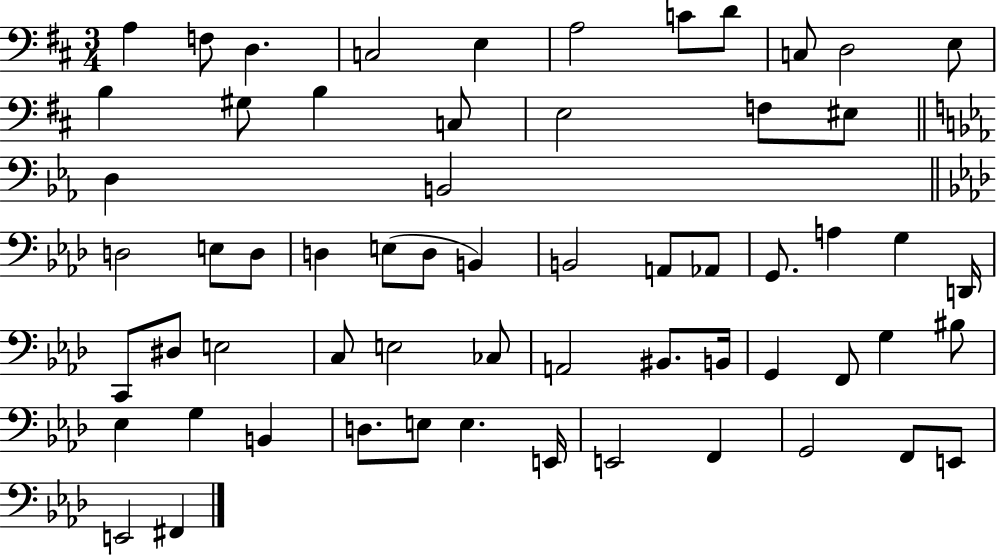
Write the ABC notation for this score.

X:1
T:
M:3/4
L:1/8
K:D clef=bass
A,2 =F, D,3 | =C,4 E,2 | A,4 =C D | =C, D,4 E, |
B,2 ^G, B,2 =C, | E,4 =F, ^E, ||
K:Eb clef=bass
D,2 =B,,4 ||
K:Ab clef=bass
=D,4 =E, =D, | =D,2 (=E, =D, =B,,2) | =B,,4 =A,, _A,, | G,,3/2 =A,2 G,2 =D,,/2 |
C,, ^D, =E,4 | C, =E,4 _C, | =A,,4 ^B,,3/2 =B,,/2 | G,,2 F,, G,2 ^B, |
E,2 G,2 =B,,2 | =D,3/2 =E, =E,3 =E,,/2 | =E,,4 F,,2 | G,,4 F,, =E,, |
=E,,4 ^F,,2 |]